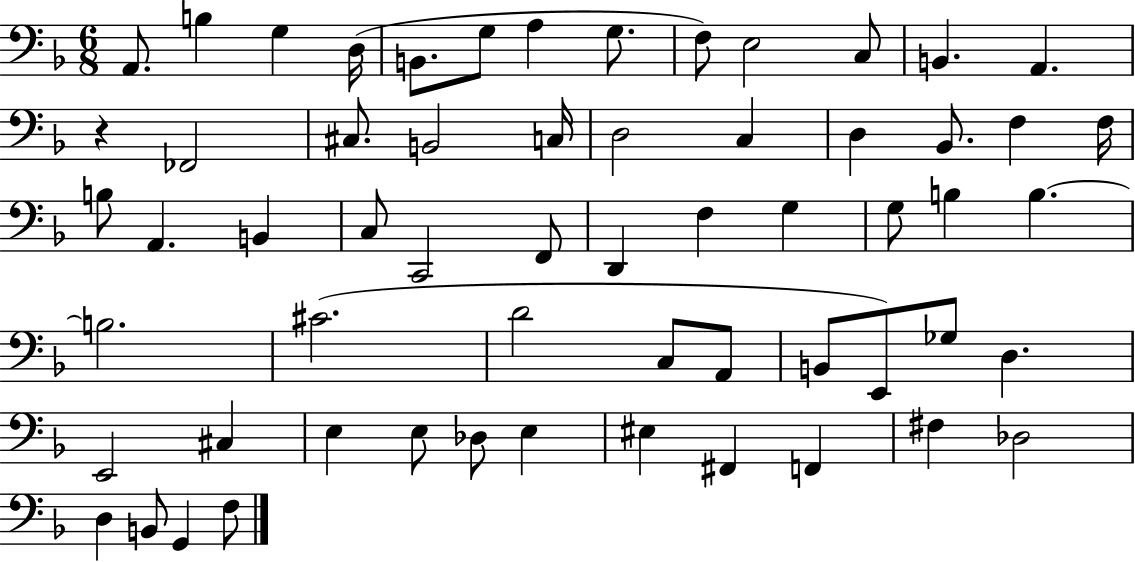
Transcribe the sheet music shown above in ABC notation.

X:1
T:
M:6/8
L:1/8
K:F clef=bass
A,,3/2 =B,2 G,2 (D,/2 | =B,,3/2 G, A,2 G,3/2 | F,) E,4 C, | =B,,3 A,,3 |
z2 _F,,4 | ^C,3/2 =B,,4 =C,/2 | D,4 C,2 | D,2 B,,3/2 F,2 F,/2 |
=B, A,,3 =B,,2 | C, C,,4 F,, | D,,2 F,2 G,2 | G, =B,2 =B,3- |
=B,6 | (^C6 | D4 C, A,, | =B,, E,,) _G, D,3 |
E,,4 ^C,2 | E,2 E, _D, E,2 | ^E,2 ^F,,2 =F,,2 | ^F,2 _D,4 |
D,2 =B,, G,,2 F, |]